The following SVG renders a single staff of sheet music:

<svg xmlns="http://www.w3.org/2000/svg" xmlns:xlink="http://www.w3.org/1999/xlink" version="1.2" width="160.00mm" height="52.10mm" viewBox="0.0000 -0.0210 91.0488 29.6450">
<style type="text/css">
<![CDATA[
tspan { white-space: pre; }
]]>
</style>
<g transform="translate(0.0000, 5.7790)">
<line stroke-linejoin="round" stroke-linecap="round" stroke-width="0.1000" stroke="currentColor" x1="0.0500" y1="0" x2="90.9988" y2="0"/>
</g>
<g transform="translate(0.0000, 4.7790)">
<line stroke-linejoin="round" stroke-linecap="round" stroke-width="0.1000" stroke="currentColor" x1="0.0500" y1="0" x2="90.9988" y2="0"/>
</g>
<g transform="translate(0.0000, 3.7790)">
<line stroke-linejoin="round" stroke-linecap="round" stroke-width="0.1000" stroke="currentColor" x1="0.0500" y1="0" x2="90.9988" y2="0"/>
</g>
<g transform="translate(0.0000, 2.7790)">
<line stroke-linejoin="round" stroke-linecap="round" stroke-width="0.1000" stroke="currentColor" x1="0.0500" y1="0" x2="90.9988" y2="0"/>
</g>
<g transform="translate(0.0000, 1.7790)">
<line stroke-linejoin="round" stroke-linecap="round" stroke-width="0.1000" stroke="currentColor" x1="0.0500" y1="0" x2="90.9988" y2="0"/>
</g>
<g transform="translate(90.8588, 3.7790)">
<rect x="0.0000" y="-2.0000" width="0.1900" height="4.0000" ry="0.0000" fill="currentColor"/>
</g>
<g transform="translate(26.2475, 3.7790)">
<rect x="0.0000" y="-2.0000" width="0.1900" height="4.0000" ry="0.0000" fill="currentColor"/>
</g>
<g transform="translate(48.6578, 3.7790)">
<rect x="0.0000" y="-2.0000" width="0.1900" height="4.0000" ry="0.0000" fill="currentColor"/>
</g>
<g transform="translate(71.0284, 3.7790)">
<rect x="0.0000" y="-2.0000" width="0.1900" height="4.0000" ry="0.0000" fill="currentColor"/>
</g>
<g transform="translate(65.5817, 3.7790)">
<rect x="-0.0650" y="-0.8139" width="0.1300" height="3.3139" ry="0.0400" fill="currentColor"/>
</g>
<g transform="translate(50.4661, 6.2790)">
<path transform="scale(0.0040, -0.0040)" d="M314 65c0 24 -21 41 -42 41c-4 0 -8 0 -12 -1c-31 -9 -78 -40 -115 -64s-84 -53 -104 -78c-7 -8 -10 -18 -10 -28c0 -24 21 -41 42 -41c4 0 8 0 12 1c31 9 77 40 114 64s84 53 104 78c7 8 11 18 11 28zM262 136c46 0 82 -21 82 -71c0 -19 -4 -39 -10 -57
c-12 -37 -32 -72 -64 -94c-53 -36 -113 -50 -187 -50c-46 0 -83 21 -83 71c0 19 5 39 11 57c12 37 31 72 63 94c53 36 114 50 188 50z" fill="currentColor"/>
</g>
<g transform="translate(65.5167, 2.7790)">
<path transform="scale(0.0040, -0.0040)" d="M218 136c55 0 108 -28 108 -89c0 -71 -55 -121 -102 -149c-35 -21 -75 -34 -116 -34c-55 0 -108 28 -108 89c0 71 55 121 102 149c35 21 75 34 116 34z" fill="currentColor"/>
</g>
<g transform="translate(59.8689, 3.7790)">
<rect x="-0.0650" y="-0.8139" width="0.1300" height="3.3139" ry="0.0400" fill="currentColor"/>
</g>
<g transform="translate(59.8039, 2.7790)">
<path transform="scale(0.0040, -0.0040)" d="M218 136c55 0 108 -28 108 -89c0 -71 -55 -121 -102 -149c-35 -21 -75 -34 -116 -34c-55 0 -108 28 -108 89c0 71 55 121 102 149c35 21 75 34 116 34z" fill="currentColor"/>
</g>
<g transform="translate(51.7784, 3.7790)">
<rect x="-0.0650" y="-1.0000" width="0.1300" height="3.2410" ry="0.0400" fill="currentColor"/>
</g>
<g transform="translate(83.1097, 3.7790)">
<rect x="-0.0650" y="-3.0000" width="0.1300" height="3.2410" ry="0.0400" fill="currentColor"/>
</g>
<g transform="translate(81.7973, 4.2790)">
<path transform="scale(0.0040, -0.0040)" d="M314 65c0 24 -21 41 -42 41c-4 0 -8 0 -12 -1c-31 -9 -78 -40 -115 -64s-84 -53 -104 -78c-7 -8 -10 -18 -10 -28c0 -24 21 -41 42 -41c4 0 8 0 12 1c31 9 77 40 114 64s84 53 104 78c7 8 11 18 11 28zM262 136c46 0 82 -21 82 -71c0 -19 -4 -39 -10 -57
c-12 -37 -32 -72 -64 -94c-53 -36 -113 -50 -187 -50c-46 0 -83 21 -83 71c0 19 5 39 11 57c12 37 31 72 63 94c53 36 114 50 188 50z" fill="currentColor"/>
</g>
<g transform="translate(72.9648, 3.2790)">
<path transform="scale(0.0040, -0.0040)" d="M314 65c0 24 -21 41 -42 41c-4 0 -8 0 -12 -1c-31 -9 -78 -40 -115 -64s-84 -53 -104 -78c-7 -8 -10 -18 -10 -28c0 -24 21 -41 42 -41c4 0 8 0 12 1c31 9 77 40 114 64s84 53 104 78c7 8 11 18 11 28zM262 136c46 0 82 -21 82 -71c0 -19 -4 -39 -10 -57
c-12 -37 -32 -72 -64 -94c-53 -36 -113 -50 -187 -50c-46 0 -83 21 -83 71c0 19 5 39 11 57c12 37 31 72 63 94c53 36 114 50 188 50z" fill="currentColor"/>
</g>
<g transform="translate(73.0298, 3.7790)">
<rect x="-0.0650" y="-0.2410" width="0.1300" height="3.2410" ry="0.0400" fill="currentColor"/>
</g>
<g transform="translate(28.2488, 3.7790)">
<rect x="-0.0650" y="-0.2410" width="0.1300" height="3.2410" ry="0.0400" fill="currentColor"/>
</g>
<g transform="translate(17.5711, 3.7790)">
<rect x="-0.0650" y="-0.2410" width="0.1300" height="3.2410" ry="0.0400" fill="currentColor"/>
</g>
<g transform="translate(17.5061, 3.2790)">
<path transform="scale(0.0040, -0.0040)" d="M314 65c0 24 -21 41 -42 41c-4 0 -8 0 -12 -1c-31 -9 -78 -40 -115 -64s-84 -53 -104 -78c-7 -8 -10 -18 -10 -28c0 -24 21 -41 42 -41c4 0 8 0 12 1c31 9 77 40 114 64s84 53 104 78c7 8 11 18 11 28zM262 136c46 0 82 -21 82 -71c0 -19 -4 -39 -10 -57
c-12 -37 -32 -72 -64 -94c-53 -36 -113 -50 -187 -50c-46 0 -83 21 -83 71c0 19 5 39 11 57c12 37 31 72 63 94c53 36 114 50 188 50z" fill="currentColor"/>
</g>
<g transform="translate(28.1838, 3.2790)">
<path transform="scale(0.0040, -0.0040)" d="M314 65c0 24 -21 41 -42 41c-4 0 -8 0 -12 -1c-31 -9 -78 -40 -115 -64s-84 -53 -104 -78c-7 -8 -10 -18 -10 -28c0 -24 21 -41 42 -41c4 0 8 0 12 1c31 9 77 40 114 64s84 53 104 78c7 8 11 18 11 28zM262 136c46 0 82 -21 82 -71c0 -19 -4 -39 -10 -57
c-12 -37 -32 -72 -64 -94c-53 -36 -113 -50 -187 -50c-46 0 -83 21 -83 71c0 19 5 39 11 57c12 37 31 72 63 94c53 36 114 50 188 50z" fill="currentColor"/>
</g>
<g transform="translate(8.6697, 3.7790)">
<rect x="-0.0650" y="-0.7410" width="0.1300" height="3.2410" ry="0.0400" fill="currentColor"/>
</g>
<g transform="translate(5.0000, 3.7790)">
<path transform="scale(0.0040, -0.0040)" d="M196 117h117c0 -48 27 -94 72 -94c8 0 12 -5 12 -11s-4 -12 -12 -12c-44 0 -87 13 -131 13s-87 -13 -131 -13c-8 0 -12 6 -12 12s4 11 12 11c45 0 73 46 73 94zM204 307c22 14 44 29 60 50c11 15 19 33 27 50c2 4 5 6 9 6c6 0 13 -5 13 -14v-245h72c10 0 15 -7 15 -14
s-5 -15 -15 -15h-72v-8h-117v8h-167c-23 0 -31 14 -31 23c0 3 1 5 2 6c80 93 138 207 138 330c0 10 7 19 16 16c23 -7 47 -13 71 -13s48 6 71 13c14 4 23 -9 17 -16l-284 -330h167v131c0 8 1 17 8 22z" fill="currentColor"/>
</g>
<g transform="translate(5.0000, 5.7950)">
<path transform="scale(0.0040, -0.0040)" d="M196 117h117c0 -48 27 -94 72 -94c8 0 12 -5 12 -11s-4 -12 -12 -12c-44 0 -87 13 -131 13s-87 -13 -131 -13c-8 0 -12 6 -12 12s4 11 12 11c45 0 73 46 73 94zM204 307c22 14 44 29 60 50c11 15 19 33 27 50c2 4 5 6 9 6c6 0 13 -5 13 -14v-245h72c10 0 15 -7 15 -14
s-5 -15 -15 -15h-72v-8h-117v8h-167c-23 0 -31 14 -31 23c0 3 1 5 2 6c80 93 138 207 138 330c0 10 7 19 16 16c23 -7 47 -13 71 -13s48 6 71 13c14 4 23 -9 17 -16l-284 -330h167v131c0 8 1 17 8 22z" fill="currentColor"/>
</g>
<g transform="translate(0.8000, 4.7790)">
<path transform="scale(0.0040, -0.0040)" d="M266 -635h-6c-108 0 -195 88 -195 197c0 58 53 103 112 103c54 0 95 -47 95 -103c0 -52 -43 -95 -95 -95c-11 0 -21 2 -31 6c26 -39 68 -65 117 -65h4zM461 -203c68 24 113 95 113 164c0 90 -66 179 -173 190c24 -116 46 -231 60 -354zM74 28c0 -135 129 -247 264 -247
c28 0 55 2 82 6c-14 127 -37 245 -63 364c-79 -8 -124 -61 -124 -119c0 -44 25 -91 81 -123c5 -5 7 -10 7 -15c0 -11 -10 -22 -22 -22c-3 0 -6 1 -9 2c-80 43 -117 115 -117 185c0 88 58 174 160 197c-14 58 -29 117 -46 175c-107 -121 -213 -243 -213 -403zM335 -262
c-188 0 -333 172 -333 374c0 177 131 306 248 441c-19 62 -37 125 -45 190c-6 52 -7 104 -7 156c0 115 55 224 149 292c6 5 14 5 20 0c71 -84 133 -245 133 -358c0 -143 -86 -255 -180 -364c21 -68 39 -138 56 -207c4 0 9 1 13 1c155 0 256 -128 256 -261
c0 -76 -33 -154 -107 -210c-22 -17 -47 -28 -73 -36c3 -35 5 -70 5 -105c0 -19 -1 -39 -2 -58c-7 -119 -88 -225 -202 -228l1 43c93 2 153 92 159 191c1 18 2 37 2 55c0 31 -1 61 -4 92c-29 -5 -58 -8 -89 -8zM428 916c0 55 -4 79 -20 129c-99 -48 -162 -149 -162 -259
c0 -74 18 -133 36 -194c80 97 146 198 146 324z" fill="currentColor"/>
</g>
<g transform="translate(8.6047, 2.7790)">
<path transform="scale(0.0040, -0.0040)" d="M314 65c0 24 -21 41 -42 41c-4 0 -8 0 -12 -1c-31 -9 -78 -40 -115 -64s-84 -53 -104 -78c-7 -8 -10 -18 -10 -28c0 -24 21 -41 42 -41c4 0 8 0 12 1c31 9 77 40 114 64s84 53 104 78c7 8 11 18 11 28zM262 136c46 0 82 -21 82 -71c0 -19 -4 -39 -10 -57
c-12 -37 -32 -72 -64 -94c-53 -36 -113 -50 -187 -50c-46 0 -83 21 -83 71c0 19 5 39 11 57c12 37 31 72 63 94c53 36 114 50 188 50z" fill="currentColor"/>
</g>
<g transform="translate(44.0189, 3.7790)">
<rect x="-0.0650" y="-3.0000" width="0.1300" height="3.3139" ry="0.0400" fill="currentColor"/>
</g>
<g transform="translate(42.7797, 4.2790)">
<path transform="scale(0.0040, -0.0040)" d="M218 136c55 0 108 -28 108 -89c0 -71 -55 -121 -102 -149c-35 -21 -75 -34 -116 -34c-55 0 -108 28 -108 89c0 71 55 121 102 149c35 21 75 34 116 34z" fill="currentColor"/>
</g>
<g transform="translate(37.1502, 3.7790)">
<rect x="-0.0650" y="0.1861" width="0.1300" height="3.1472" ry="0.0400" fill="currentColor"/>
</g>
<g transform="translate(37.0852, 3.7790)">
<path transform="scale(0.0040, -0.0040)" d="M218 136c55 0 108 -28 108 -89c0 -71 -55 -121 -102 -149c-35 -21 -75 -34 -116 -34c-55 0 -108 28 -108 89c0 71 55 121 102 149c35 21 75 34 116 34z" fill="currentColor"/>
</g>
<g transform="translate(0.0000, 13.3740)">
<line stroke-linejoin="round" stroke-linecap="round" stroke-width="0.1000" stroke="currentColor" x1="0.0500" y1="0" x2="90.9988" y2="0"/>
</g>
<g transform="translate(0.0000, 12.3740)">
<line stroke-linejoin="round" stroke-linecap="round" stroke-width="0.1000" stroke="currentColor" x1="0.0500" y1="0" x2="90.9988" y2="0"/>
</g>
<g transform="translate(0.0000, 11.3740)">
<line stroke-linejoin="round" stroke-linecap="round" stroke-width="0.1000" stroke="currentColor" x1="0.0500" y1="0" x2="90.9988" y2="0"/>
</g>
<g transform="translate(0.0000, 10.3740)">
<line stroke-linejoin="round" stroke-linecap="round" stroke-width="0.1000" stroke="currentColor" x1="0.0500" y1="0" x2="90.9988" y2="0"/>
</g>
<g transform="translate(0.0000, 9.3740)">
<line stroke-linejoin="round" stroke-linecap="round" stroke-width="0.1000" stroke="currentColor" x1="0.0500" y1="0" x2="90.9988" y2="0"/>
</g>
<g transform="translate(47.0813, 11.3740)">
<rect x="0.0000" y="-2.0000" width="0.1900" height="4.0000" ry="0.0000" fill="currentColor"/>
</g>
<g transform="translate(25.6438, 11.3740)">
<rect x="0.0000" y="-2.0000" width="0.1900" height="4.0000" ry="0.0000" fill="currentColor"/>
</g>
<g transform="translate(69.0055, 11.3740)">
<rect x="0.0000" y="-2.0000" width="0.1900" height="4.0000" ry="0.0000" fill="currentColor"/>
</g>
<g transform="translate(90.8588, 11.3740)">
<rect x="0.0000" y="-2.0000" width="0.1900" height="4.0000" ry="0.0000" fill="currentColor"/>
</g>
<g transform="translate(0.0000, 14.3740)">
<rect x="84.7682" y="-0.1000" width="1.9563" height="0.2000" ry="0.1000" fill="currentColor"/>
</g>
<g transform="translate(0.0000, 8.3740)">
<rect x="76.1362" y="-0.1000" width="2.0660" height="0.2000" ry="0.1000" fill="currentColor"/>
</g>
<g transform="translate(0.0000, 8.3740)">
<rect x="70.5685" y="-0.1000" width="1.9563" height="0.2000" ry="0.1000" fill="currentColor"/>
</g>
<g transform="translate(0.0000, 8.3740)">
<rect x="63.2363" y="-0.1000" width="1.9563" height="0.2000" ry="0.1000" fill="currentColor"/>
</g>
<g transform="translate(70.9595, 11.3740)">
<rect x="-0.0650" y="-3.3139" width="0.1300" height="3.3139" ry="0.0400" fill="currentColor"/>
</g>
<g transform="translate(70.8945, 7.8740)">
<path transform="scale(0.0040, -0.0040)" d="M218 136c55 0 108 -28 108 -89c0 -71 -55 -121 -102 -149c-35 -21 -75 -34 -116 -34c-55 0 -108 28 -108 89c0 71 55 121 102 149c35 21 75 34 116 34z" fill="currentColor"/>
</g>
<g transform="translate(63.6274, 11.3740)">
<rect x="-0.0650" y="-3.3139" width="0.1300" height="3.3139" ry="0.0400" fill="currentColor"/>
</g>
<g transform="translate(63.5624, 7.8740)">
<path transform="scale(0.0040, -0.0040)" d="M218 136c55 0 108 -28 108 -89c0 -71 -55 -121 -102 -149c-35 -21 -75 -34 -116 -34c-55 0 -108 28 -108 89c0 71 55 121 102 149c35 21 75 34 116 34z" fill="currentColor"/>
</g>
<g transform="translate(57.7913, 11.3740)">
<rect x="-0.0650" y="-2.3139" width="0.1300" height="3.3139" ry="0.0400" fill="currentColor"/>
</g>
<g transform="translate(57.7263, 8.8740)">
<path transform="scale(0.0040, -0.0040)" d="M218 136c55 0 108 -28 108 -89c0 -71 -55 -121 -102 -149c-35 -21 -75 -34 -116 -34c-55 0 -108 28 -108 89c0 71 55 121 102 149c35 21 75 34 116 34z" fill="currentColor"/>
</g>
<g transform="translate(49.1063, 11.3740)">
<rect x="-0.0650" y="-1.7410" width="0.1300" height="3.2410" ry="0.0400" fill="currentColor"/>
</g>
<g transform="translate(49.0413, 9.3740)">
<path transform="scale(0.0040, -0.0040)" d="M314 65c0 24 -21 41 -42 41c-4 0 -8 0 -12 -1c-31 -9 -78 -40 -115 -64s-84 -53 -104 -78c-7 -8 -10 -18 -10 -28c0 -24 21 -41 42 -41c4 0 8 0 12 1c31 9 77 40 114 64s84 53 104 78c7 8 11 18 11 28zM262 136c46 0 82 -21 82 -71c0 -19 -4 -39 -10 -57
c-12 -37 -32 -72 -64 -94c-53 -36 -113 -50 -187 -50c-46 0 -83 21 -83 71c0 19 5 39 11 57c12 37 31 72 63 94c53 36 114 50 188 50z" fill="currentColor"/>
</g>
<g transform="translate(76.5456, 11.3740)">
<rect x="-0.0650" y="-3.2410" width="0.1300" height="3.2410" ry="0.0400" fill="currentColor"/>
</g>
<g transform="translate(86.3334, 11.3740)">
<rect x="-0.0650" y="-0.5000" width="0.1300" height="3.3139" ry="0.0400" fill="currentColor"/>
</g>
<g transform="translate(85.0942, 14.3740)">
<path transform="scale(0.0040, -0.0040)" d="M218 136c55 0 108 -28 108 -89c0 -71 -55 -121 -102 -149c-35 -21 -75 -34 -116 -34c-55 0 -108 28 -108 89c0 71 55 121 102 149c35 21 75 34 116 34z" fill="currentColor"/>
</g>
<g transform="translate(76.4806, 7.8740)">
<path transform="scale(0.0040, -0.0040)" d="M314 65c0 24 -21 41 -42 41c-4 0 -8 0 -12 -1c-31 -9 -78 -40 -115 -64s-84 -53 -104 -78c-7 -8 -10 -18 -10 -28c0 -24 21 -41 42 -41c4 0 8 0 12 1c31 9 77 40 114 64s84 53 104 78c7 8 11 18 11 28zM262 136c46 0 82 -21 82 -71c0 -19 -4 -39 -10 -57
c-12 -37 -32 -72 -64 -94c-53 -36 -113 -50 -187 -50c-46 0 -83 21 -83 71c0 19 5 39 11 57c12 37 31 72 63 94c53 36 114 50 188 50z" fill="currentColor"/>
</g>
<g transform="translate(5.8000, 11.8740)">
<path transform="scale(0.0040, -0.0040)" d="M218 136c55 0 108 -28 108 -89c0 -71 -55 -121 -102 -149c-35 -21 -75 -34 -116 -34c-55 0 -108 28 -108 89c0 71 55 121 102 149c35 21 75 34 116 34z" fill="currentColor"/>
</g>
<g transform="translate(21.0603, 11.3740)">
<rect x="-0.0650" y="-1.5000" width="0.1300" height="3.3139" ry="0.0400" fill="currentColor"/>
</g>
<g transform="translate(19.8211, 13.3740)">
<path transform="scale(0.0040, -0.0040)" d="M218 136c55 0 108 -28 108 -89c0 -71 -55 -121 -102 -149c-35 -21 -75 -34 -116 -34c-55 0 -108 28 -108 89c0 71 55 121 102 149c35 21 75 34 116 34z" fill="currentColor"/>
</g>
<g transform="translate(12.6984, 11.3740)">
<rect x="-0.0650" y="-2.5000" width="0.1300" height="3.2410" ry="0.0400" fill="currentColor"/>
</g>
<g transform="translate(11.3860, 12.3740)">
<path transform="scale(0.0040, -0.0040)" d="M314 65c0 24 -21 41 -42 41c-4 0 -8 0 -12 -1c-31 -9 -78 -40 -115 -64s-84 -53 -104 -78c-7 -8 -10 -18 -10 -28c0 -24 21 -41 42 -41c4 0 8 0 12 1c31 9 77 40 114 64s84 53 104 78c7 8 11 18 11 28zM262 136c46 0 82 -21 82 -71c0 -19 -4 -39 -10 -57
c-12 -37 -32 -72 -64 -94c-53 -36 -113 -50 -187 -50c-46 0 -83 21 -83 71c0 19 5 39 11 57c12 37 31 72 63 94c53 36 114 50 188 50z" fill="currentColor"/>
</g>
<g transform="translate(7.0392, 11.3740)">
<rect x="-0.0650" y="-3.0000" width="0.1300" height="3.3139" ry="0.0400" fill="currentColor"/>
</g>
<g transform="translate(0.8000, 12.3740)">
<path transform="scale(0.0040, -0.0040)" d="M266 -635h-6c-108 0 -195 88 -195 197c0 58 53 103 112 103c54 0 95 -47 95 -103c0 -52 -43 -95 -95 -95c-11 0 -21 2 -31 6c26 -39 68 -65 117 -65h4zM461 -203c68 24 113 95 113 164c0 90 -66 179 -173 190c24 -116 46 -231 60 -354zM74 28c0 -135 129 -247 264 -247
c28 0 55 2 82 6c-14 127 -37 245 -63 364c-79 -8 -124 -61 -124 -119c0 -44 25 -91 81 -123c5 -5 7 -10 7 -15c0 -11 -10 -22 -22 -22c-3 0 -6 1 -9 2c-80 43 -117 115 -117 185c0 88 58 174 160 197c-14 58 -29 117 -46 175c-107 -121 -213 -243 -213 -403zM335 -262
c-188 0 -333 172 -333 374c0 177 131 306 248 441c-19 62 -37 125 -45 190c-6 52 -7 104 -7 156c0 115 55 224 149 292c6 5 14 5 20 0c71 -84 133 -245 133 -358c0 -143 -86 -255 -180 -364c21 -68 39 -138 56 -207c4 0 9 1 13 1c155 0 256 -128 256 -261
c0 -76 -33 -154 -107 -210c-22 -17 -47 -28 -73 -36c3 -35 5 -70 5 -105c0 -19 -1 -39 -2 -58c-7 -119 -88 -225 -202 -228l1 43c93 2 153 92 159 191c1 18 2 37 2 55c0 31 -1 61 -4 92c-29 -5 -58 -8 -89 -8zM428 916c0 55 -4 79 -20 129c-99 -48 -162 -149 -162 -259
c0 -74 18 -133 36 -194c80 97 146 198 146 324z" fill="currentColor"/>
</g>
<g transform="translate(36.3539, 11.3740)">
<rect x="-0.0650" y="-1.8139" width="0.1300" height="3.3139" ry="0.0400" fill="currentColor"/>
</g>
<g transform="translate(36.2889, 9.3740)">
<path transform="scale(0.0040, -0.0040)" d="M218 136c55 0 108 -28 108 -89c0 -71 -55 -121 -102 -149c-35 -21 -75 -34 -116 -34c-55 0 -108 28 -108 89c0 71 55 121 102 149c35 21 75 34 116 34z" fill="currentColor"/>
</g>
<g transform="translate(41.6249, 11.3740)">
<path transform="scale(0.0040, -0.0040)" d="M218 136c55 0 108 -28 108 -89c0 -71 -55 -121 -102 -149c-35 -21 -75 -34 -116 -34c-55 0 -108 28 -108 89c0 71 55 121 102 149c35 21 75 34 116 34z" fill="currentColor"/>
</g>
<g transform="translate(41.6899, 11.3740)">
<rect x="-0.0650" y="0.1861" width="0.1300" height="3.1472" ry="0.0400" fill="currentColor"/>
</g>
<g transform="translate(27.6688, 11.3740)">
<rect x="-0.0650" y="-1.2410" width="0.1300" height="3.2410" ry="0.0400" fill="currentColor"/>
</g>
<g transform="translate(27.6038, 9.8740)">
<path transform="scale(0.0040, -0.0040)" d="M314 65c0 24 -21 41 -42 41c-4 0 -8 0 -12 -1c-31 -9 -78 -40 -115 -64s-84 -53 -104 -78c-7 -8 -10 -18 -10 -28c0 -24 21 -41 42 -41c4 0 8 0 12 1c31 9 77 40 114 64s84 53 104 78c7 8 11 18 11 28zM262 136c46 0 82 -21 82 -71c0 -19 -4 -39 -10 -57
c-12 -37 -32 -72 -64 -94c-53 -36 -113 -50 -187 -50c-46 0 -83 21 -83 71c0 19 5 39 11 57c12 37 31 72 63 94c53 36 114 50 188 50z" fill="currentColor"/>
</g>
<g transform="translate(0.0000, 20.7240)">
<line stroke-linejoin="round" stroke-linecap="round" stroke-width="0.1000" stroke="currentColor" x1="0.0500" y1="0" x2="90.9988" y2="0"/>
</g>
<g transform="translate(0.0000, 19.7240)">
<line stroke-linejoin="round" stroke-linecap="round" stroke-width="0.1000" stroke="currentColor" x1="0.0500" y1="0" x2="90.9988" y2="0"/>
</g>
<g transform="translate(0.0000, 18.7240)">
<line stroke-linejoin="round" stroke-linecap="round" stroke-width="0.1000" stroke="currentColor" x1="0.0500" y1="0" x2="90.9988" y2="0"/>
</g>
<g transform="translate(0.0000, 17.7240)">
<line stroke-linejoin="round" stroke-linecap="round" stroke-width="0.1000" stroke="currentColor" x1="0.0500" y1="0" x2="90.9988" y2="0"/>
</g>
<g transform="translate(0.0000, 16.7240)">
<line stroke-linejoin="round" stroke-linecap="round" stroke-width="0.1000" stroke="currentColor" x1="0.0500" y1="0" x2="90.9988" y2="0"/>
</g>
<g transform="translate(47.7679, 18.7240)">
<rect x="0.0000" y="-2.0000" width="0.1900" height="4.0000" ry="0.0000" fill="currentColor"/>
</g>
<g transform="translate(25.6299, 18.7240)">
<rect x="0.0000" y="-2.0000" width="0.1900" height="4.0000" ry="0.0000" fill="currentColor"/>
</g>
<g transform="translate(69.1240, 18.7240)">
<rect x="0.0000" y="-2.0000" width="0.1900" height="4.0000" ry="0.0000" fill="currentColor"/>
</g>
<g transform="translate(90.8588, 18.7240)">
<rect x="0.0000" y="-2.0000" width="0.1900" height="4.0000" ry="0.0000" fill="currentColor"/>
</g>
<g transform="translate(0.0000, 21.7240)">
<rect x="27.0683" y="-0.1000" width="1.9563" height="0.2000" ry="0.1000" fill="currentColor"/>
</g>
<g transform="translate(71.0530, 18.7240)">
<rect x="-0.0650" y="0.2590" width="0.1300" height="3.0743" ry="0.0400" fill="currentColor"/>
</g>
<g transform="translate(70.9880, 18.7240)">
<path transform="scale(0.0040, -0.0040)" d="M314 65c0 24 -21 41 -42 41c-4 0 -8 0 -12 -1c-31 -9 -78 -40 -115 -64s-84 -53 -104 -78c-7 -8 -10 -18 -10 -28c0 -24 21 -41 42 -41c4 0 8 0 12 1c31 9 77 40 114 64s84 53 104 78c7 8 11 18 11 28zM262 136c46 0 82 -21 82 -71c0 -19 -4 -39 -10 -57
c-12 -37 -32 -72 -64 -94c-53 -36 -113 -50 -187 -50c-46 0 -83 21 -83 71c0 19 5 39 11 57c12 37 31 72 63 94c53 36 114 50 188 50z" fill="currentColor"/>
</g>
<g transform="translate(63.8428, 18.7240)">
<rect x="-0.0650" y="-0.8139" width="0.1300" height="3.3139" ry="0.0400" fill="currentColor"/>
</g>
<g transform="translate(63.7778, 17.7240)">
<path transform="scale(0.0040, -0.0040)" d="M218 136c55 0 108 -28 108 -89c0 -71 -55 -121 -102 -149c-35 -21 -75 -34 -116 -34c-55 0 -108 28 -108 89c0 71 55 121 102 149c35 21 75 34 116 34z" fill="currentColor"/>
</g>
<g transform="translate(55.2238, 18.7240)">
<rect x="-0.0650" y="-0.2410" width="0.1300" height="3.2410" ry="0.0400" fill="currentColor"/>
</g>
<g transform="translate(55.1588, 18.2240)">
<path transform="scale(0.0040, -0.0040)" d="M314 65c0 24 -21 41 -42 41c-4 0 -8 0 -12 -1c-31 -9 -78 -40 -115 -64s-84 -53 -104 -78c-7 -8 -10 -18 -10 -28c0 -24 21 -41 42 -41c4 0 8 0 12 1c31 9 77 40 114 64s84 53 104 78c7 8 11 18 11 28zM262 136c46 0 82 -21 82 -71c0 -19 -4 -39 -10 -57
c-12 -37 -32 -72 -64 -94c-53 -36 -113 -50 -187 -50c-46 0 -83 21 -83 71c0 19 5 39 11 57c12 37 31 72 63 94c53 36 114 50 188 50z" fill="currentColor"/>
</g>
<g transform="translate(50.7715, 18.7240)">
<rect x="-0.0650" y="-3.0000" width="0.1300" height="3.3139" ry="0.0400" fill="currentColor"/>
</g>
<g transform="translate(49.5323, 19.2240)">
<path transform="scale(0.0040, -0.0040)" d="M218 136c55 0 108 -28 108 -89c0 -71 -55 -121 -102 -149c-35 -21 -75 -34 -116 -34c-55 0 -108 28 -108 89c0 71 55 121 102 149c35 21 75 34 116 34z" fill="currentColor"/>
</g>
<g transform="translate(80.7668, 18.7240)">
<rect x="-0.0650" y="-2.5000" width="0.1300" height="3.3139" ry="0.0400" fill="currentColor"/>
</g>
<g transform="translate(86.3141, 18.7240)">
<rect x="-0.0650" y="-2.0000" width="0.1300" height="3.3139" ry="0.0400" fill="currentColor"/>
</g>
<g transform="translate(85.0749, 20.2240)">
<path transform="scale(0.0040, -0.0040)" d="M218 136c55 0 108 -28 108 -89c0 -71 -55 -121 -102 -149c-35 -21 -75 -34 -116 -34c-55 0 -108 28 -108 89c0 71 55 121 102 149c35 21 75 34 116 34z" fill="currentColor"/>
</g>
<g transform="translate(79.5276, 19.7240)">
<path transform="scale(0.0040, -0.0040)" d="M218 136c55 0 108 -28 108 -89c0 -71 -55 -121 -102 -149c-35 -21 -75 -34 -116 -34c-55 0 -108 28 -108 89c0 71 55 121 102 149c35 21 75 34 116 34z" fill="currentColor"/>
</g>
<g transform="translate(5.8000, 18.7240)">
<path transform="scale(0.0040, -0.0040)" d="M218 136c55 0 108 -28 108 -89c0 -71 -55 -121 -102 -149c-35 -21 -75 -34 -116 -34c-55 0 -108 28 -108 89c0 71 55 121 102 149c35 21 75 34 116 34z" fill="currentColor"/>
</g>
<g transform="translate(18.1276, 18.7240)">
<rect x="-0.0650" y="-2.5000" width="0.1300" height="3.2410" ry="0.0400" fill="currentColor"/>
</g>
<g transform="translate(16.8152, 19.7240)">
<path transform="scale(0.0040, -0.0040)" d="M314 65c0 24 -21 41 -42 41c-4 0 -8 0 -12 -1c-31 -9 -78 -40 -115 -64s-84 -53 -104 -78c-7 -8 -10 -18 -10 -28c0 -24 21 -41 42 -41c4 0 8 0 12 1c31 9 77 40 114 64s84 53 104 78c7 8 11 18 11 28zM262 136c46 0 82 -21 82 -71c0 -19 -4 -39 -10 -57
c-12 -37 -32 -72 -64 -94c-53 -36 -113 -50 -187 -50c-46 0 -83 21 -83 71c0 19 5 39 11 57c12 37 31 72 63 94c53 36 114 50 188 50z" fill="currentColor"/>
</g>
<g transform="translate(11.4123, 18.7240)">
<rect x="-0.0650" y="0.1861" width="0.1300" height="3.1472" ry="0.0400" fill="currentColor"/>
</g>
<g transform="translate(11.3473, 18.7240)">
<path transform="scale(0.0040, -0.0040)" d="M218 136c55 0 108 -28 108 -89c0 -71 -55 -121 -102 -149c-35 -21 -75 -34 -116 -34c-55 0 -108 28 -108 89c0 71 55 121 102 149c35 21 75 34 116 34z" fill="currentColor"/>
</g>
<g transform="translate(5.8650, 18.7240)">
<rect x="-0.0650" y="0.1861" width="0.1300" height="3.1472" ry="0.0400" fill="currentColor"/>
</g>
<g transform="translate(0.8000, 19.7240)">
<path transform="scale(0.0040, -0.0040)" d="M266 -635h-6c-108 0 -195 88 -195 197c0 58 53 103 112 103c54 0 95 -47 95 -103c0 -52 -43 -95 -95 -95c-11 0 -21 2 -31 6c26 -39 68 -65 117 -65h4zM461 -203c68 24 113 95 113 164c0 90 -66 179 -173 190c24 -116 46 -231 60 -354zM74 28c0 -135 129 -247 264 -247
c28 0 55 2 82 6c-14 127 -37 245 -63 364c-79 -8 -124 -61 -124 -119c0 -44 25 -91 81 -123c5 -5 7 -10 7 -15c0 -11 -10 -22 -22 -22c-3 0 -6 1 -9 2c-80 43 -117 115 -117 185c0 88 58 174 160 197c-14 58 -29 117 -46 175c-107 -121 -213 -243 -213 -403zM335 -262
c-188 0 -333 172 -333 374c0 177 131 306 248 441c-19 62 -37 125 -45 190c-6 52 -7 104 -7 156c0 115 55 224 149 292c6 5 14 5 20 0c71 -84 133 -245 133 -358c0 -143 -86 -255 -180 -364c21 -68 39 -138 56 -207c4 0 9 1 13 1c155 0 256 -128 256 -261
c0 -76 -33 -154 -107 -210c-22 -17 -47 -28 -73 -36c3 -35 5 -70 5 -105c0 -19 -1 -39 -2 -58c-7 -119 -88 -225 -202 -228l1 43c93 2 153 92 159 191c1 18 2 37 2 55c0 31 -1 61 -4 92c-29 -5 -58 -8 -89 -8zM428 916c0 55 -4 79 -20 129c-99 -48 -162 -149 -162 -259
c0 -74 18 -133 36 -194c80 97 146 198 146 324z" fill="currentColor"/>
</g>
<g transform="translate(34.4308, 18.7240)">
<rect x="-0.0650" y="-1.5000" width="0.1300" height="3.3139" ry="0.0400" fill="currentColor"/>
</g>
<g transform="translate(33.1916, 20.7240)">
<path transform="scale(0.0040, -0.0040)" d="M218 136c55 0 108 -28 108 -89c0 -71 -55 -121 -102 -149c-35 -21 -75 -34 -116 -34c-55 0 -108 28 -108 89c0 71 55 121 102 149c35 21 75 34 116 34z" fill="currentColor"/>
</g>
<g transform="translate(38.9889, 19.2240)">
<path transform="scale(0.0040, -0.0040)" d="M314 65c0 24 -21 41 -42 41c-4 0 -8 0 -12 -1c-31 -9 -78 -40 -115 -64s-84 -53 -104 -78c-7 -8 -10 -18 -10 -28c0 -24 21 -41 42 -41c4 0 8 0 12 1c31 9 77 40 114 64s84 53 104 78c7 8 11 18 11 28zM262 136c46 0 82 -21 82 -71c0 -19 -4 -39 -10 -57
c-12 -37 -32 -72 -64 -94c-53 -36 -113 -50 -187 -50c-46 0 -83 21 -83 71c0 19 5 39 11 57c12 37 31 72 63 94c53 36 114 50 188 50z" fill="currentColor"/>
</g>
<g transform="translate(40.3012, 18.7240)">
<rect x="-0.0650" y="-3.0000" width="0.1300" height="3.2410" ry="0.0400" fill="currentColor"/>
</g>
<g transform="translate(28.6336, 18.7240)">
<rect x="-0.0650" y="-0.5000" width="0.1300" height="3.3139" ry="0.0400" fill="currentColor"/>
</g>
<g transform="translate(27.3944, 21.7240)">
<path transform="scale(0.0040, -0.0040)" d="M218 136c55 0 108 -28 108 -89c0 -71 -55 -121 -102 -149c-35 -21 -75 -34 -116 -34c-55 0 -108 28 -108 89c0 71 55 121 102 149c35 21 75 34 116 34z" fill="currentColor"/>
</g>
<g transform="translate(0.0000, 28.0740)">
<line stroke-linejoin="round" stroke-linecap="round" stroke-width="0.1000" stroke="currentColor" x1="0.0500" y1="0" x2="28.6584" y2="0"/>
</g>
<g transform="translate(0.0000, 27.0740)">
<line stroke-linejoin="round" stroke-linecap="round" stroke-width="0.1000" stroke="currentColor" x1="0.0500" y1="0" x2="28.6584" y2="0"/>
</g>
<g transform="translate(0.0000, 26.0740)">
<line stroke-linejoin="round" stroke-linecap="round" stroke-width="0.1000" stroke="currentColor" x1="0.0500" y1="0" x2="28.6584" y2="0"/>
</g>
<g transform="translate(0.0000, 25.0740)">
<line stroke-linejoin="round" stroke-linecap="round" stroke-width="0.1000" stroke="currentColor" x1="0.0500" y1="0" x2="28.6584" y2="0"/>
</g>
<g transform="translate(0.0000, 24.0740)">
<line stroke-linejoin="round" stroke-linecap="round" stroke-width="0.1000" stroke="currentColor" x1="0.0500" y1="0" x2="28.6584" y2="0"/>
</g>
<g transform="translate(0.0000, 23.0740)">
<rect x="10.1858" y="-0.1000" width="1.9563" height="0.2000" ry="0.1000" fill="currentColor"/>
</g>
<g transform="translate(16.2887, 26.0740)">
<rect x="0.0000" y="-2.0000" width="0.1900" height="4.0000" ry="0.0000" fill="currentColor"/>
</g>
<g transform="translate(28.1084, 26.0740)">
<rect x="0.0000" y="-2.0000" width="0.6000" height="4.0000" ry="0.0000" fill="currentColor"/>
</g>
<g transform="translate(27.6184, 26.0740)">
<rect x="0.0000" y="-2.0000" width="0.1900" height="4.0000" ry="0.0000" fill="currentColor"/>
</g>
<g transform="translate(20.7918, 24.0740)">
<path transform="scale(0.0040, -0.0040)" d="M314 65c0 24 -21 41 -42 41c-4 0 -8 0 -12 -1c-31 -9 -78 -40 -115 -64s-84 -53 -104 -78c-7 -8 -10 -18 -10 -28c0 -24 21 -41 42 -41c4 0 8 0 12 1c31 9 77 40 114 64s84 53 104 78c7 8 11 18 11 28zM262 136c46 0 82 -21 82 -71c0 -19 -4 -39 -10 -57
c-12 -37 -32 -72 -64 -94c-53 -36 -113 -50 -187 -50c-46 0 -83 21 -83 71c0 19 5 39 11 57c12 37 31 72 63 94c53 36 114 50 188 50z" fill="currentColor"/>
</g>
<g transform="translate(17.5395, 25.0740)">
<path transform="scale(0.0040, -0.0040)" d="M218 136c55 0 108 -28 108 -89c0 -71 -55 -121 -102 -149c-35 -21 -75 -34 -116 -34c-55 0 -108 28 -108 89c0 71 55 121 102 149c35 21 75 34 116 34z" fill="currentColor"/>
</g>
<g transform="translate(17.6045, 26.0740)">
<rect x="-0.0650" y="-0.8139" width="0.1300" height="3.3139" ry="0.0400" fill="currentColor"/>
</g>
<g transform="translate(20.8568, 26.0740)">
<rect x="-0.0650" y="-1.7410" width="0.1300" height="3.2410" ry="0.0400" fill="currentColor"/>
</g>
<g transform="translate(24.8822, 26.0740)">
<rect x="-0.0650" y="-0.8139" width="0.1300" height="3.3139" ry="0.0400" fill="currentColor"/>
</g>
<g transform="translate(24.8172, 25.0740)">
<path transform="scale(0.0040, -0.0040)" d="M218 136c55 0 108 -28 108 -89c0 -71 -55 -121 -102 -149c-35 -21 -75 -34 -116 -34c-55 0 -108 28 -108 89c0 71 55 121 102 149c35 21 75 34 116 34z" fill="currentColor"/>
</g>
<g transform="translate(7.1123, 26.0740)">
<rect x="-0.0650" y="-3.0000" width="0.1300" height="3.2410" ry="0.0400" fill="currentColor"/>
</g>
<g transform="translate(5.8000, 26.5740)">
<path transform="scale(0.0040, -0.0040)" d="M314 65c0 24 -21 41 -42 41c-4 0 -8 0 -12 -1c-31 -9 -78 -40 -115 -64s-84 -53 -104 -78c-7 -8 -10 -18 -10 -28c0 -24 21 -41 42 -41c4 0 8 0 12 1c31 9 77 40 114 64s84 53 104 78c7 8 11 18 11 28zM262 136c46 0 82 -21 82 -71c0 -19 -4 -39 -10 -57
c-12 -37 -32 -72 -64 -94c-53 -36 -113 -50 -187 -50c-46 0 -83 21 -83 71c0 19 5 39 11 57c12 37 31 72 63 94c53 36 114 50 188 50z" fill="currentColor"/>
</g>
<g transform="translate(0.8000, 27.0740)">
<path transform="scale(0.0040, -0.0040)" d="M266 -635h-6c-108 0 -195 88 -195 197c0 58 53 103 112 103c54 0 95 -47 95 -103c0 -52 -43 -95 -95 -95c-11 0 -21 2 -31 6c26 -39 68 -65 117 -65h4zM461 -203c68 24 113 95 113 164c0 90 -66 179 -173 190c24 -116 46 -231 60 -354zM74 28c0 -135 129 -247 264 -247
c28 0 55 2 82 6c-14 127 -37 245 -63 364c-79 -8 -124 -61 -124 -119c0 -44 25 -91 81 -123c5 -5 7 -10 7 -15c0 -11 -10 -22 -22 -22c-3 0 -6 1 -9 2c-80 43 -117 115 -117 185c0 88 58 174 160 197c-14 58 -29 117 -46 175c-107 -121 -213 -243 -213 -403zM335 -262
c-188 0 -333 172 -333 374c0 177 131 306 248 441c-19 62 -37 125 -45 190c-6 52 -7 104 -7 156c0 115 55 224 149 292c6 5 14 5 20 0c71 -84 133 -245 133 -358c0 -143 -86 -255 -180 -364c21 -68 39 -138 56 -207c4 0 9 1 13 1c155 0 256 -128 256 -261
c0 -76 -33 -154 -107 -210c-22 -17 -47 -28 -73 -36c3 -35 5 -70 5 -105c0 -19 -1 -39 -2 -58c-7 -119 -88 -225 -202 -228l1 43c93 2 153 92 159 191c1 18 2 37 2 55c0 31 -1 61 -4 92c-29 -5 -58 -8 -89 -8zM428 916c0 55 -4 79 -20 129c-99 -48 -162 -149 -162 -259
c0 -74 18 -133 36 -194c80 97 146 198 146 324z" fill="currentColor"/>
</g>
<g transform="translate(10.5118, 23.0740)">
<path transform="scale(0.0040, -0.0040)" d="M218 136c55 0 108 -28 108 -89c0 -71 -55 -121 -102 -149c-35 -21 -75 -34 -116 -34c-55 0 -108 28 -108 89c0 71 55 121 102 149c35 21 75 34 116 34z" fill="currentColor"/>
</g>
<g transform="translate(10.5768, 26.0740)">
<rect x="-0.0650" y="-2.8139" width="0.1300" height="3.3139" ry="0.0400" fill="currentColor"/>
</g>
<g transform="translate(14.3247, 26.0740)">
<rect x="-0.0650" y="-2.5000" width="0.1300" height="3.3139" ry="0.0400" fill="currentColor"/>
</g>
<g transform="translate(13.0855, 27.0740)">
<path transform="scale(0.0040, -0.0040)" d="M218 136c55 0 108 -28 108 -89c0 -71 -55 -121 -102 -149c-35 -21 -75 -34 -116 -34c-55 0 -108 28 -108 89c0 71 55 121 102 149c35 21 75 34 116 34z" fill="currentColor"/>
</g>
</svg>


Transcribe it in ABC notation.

X:1
T:
M:4/4
L:1/8
K:C
d4 c4 | c4 B2 A2 | D4 d2 d2 | c4 A4 |
A2 G4 E2 | e4 f2 B2 | f4 g2 b2 | b2 b4 C2 |
B2 B2 G4 | C2 E2 A4 | A2 c4 d2 | B4 G2 F2 |
A4 a2 G2 | d2 f4 d2 |]